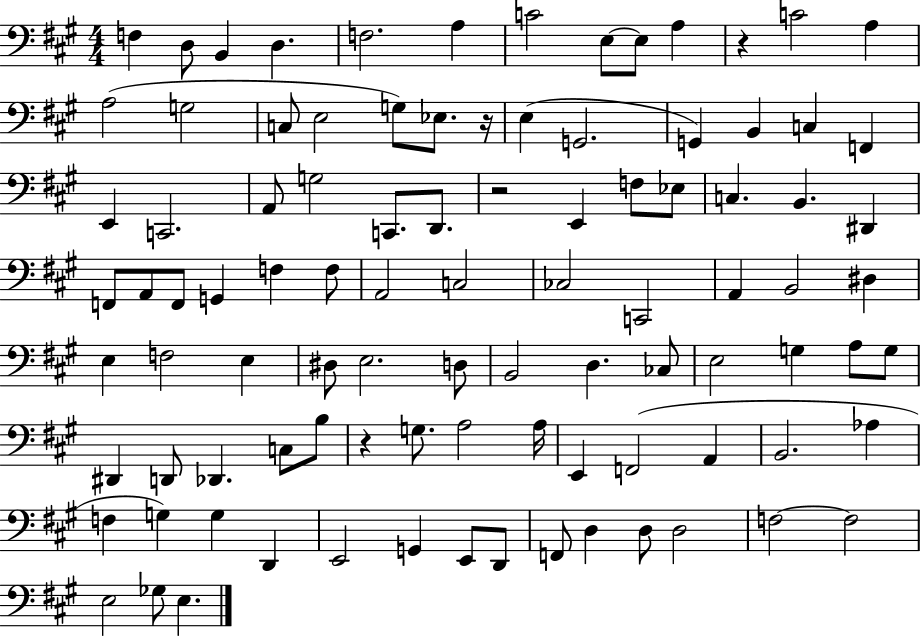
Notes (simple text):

F3/q D3/e B2/q D3/q. F3/h. A3/q C4/h E3/e E3/e A3/q R/q C4/h A3/q A3/h G3/h C3/e E3/h G3/e Eb3/e. R/s E3/q G2/h. G2/q B2/q C3/q F2/q E2/q C2/h. A2/e G3/h C2/e. D2/e. R/h E2/q F3/e Eb3/e C3/q. B2/q. D#2/q F2/e A2/e F2/e G2/q F3/q F3/e A2/h C3/h Cb3/h C2/h A2/q B2/h D#3/q E3/q F3/h E3/q D#3/e E3/h. D3/e B2/h D3/q. Cb3/e E3/h G3/q A3/e G3/e D#2/q D2/e Db2/q. C3/e B3/e R/q G3/e. A3/h A3/s E2/q F2/h A2/q B2/h. Ab3/q F3/q G3/q G3/q D2/q E2/h G2/q E2/e D2/e F2/e D3/q D3/e D3/h F3/h F3/h E3/h Gb3/e E3/q.